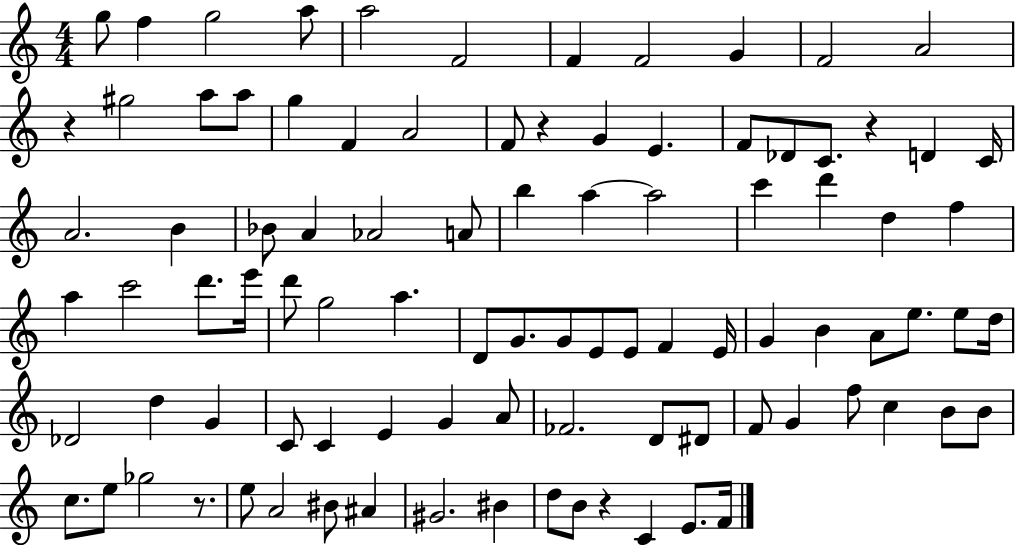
G5/e F5/q G5/h A5/e A5/h F4/h F4/q F4/h G4/q F4/h A4/h R/q G#5/h A5/e A5/e G5/q F4/q A4/h F4/e R/q G4/q E4/q. F4/e Db4/e C4/e. R/q D4/q C4/s A4/h. B4/q Bb4/e A4/q Ab4/h A4/e B5/q A5/q A5/h C6/q D6/q D5/q F5/q A5/q C6/h D6/e. E6/s D6/e G5/h A5/q. D4/e G4/e. G4/e E4/e E4/e F4/q E4/s G4/q B4/q A4/e E5/e. E5/e D5/s Db4/h D5/q G4/q C4/e C4/q E4/q G4/q A4/e Fb4/h. D4/e D#4/e F4/e G4/q F5/e C5/q B4/e B4/e C5/e. E5/e Gb5/h R/e. E5/e A4/h B#4/e A#4/q G#4/h. B#4/q D5/e B4/e R/q C4/q E4/e. F4/s